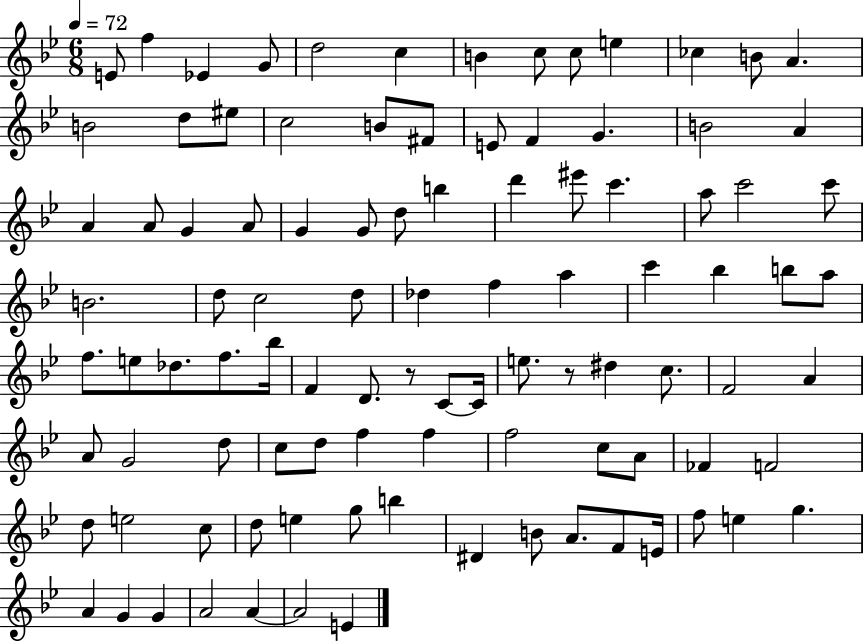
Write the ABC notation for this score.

X:1
T:
M:6/8
L:1/8
Q:1/4=72
K:Bb
=E f2 _E2 G | d4 c2 | =B2 c c =e2 | _c2 =B A3 |
=B4 d ^e | c4 =B ^F | =E F2 G3 | =B4 A2 |
A2 A G2 A | G2 G d =b2 | d'2 ^e' c'3 | a c'4 c' |
=B6 | d c4 d | _d2 f2 a2 | c'2 b2 =b a |
f3/2 =e _d3/2 f3/2 b/2 | F2 D3/2 z C- C/2 | =e3/2 z ^d2 c3/2 | F4 A2 |
A G4 d | c d f2 f2 | f4 c A | _F2 =F4 |
d =e4 c | d =e2 g =b2 | ^D2 =B A3/2 F =E/2 | f =e2 g3 |
A2 G2 G2 | A4 A2- | A4 =E2 |]